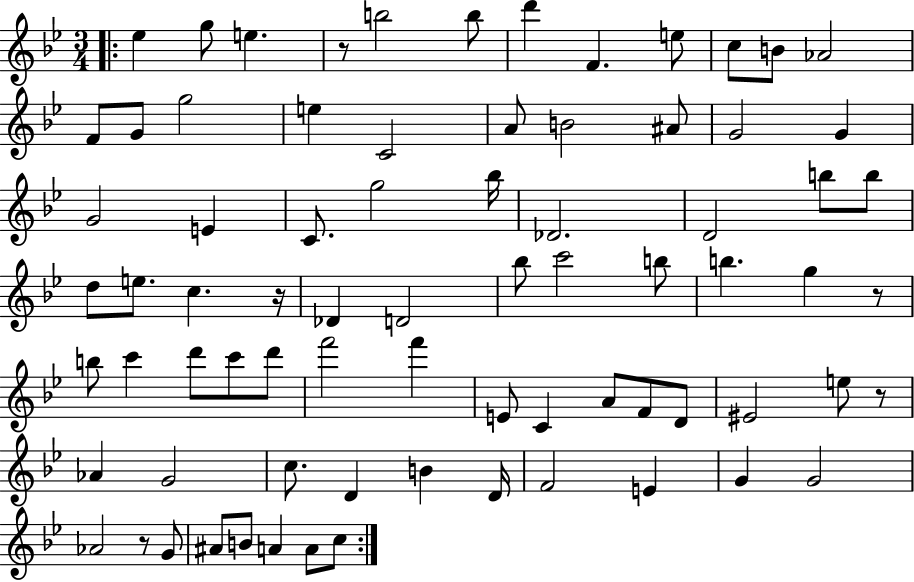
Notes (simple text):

Eb5/q G5/e E5/q. R/e B5/h B5/e D6/q F4/q. E5/e C5/e B4/e Ab4/h F4/e G4/e G5/h E5/q C4/h A4/e B4/h A#4/e G4/h G4/q G4/h E4/q C4/e. G5/h Bb5/s Db4/h. D4/h B5/e B5/e D5/e E5/e. C5/q. R/s Db4/q D4/h Bb5/e C6/h B5/e B5/q. G5/q R/e B5/e C6/q D6/e C6/e D6/e F6/h F6/q E4/e C4/q A4/e F4/e D4/e E#4/h E5/e R/e Ab4/q G4/h C5/e. D4/q B4/q D4/s F4/h E4/q G4/q G4/h Ab4/h R/e G4/e A#4/e B4/e A4/q A4/e C5/e